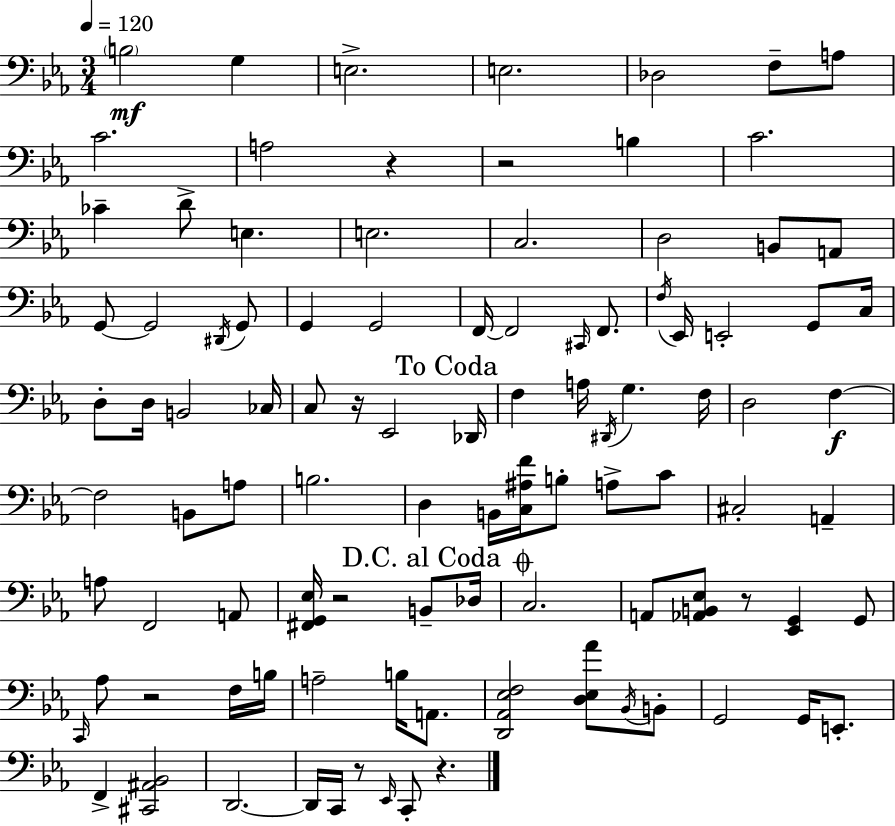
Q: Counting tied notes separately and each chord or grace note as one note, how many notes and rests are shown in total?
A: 100